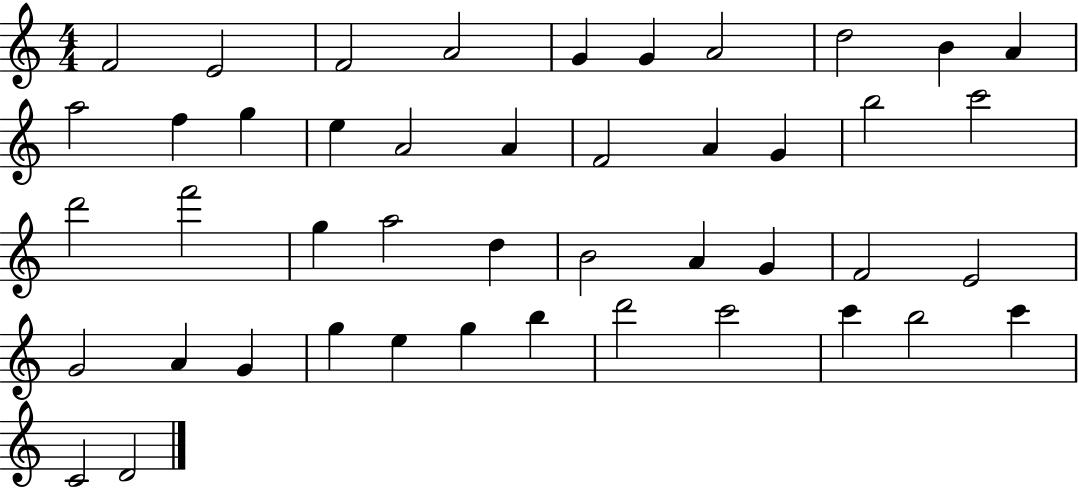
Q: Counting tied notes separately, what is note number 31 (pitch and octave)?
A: E4